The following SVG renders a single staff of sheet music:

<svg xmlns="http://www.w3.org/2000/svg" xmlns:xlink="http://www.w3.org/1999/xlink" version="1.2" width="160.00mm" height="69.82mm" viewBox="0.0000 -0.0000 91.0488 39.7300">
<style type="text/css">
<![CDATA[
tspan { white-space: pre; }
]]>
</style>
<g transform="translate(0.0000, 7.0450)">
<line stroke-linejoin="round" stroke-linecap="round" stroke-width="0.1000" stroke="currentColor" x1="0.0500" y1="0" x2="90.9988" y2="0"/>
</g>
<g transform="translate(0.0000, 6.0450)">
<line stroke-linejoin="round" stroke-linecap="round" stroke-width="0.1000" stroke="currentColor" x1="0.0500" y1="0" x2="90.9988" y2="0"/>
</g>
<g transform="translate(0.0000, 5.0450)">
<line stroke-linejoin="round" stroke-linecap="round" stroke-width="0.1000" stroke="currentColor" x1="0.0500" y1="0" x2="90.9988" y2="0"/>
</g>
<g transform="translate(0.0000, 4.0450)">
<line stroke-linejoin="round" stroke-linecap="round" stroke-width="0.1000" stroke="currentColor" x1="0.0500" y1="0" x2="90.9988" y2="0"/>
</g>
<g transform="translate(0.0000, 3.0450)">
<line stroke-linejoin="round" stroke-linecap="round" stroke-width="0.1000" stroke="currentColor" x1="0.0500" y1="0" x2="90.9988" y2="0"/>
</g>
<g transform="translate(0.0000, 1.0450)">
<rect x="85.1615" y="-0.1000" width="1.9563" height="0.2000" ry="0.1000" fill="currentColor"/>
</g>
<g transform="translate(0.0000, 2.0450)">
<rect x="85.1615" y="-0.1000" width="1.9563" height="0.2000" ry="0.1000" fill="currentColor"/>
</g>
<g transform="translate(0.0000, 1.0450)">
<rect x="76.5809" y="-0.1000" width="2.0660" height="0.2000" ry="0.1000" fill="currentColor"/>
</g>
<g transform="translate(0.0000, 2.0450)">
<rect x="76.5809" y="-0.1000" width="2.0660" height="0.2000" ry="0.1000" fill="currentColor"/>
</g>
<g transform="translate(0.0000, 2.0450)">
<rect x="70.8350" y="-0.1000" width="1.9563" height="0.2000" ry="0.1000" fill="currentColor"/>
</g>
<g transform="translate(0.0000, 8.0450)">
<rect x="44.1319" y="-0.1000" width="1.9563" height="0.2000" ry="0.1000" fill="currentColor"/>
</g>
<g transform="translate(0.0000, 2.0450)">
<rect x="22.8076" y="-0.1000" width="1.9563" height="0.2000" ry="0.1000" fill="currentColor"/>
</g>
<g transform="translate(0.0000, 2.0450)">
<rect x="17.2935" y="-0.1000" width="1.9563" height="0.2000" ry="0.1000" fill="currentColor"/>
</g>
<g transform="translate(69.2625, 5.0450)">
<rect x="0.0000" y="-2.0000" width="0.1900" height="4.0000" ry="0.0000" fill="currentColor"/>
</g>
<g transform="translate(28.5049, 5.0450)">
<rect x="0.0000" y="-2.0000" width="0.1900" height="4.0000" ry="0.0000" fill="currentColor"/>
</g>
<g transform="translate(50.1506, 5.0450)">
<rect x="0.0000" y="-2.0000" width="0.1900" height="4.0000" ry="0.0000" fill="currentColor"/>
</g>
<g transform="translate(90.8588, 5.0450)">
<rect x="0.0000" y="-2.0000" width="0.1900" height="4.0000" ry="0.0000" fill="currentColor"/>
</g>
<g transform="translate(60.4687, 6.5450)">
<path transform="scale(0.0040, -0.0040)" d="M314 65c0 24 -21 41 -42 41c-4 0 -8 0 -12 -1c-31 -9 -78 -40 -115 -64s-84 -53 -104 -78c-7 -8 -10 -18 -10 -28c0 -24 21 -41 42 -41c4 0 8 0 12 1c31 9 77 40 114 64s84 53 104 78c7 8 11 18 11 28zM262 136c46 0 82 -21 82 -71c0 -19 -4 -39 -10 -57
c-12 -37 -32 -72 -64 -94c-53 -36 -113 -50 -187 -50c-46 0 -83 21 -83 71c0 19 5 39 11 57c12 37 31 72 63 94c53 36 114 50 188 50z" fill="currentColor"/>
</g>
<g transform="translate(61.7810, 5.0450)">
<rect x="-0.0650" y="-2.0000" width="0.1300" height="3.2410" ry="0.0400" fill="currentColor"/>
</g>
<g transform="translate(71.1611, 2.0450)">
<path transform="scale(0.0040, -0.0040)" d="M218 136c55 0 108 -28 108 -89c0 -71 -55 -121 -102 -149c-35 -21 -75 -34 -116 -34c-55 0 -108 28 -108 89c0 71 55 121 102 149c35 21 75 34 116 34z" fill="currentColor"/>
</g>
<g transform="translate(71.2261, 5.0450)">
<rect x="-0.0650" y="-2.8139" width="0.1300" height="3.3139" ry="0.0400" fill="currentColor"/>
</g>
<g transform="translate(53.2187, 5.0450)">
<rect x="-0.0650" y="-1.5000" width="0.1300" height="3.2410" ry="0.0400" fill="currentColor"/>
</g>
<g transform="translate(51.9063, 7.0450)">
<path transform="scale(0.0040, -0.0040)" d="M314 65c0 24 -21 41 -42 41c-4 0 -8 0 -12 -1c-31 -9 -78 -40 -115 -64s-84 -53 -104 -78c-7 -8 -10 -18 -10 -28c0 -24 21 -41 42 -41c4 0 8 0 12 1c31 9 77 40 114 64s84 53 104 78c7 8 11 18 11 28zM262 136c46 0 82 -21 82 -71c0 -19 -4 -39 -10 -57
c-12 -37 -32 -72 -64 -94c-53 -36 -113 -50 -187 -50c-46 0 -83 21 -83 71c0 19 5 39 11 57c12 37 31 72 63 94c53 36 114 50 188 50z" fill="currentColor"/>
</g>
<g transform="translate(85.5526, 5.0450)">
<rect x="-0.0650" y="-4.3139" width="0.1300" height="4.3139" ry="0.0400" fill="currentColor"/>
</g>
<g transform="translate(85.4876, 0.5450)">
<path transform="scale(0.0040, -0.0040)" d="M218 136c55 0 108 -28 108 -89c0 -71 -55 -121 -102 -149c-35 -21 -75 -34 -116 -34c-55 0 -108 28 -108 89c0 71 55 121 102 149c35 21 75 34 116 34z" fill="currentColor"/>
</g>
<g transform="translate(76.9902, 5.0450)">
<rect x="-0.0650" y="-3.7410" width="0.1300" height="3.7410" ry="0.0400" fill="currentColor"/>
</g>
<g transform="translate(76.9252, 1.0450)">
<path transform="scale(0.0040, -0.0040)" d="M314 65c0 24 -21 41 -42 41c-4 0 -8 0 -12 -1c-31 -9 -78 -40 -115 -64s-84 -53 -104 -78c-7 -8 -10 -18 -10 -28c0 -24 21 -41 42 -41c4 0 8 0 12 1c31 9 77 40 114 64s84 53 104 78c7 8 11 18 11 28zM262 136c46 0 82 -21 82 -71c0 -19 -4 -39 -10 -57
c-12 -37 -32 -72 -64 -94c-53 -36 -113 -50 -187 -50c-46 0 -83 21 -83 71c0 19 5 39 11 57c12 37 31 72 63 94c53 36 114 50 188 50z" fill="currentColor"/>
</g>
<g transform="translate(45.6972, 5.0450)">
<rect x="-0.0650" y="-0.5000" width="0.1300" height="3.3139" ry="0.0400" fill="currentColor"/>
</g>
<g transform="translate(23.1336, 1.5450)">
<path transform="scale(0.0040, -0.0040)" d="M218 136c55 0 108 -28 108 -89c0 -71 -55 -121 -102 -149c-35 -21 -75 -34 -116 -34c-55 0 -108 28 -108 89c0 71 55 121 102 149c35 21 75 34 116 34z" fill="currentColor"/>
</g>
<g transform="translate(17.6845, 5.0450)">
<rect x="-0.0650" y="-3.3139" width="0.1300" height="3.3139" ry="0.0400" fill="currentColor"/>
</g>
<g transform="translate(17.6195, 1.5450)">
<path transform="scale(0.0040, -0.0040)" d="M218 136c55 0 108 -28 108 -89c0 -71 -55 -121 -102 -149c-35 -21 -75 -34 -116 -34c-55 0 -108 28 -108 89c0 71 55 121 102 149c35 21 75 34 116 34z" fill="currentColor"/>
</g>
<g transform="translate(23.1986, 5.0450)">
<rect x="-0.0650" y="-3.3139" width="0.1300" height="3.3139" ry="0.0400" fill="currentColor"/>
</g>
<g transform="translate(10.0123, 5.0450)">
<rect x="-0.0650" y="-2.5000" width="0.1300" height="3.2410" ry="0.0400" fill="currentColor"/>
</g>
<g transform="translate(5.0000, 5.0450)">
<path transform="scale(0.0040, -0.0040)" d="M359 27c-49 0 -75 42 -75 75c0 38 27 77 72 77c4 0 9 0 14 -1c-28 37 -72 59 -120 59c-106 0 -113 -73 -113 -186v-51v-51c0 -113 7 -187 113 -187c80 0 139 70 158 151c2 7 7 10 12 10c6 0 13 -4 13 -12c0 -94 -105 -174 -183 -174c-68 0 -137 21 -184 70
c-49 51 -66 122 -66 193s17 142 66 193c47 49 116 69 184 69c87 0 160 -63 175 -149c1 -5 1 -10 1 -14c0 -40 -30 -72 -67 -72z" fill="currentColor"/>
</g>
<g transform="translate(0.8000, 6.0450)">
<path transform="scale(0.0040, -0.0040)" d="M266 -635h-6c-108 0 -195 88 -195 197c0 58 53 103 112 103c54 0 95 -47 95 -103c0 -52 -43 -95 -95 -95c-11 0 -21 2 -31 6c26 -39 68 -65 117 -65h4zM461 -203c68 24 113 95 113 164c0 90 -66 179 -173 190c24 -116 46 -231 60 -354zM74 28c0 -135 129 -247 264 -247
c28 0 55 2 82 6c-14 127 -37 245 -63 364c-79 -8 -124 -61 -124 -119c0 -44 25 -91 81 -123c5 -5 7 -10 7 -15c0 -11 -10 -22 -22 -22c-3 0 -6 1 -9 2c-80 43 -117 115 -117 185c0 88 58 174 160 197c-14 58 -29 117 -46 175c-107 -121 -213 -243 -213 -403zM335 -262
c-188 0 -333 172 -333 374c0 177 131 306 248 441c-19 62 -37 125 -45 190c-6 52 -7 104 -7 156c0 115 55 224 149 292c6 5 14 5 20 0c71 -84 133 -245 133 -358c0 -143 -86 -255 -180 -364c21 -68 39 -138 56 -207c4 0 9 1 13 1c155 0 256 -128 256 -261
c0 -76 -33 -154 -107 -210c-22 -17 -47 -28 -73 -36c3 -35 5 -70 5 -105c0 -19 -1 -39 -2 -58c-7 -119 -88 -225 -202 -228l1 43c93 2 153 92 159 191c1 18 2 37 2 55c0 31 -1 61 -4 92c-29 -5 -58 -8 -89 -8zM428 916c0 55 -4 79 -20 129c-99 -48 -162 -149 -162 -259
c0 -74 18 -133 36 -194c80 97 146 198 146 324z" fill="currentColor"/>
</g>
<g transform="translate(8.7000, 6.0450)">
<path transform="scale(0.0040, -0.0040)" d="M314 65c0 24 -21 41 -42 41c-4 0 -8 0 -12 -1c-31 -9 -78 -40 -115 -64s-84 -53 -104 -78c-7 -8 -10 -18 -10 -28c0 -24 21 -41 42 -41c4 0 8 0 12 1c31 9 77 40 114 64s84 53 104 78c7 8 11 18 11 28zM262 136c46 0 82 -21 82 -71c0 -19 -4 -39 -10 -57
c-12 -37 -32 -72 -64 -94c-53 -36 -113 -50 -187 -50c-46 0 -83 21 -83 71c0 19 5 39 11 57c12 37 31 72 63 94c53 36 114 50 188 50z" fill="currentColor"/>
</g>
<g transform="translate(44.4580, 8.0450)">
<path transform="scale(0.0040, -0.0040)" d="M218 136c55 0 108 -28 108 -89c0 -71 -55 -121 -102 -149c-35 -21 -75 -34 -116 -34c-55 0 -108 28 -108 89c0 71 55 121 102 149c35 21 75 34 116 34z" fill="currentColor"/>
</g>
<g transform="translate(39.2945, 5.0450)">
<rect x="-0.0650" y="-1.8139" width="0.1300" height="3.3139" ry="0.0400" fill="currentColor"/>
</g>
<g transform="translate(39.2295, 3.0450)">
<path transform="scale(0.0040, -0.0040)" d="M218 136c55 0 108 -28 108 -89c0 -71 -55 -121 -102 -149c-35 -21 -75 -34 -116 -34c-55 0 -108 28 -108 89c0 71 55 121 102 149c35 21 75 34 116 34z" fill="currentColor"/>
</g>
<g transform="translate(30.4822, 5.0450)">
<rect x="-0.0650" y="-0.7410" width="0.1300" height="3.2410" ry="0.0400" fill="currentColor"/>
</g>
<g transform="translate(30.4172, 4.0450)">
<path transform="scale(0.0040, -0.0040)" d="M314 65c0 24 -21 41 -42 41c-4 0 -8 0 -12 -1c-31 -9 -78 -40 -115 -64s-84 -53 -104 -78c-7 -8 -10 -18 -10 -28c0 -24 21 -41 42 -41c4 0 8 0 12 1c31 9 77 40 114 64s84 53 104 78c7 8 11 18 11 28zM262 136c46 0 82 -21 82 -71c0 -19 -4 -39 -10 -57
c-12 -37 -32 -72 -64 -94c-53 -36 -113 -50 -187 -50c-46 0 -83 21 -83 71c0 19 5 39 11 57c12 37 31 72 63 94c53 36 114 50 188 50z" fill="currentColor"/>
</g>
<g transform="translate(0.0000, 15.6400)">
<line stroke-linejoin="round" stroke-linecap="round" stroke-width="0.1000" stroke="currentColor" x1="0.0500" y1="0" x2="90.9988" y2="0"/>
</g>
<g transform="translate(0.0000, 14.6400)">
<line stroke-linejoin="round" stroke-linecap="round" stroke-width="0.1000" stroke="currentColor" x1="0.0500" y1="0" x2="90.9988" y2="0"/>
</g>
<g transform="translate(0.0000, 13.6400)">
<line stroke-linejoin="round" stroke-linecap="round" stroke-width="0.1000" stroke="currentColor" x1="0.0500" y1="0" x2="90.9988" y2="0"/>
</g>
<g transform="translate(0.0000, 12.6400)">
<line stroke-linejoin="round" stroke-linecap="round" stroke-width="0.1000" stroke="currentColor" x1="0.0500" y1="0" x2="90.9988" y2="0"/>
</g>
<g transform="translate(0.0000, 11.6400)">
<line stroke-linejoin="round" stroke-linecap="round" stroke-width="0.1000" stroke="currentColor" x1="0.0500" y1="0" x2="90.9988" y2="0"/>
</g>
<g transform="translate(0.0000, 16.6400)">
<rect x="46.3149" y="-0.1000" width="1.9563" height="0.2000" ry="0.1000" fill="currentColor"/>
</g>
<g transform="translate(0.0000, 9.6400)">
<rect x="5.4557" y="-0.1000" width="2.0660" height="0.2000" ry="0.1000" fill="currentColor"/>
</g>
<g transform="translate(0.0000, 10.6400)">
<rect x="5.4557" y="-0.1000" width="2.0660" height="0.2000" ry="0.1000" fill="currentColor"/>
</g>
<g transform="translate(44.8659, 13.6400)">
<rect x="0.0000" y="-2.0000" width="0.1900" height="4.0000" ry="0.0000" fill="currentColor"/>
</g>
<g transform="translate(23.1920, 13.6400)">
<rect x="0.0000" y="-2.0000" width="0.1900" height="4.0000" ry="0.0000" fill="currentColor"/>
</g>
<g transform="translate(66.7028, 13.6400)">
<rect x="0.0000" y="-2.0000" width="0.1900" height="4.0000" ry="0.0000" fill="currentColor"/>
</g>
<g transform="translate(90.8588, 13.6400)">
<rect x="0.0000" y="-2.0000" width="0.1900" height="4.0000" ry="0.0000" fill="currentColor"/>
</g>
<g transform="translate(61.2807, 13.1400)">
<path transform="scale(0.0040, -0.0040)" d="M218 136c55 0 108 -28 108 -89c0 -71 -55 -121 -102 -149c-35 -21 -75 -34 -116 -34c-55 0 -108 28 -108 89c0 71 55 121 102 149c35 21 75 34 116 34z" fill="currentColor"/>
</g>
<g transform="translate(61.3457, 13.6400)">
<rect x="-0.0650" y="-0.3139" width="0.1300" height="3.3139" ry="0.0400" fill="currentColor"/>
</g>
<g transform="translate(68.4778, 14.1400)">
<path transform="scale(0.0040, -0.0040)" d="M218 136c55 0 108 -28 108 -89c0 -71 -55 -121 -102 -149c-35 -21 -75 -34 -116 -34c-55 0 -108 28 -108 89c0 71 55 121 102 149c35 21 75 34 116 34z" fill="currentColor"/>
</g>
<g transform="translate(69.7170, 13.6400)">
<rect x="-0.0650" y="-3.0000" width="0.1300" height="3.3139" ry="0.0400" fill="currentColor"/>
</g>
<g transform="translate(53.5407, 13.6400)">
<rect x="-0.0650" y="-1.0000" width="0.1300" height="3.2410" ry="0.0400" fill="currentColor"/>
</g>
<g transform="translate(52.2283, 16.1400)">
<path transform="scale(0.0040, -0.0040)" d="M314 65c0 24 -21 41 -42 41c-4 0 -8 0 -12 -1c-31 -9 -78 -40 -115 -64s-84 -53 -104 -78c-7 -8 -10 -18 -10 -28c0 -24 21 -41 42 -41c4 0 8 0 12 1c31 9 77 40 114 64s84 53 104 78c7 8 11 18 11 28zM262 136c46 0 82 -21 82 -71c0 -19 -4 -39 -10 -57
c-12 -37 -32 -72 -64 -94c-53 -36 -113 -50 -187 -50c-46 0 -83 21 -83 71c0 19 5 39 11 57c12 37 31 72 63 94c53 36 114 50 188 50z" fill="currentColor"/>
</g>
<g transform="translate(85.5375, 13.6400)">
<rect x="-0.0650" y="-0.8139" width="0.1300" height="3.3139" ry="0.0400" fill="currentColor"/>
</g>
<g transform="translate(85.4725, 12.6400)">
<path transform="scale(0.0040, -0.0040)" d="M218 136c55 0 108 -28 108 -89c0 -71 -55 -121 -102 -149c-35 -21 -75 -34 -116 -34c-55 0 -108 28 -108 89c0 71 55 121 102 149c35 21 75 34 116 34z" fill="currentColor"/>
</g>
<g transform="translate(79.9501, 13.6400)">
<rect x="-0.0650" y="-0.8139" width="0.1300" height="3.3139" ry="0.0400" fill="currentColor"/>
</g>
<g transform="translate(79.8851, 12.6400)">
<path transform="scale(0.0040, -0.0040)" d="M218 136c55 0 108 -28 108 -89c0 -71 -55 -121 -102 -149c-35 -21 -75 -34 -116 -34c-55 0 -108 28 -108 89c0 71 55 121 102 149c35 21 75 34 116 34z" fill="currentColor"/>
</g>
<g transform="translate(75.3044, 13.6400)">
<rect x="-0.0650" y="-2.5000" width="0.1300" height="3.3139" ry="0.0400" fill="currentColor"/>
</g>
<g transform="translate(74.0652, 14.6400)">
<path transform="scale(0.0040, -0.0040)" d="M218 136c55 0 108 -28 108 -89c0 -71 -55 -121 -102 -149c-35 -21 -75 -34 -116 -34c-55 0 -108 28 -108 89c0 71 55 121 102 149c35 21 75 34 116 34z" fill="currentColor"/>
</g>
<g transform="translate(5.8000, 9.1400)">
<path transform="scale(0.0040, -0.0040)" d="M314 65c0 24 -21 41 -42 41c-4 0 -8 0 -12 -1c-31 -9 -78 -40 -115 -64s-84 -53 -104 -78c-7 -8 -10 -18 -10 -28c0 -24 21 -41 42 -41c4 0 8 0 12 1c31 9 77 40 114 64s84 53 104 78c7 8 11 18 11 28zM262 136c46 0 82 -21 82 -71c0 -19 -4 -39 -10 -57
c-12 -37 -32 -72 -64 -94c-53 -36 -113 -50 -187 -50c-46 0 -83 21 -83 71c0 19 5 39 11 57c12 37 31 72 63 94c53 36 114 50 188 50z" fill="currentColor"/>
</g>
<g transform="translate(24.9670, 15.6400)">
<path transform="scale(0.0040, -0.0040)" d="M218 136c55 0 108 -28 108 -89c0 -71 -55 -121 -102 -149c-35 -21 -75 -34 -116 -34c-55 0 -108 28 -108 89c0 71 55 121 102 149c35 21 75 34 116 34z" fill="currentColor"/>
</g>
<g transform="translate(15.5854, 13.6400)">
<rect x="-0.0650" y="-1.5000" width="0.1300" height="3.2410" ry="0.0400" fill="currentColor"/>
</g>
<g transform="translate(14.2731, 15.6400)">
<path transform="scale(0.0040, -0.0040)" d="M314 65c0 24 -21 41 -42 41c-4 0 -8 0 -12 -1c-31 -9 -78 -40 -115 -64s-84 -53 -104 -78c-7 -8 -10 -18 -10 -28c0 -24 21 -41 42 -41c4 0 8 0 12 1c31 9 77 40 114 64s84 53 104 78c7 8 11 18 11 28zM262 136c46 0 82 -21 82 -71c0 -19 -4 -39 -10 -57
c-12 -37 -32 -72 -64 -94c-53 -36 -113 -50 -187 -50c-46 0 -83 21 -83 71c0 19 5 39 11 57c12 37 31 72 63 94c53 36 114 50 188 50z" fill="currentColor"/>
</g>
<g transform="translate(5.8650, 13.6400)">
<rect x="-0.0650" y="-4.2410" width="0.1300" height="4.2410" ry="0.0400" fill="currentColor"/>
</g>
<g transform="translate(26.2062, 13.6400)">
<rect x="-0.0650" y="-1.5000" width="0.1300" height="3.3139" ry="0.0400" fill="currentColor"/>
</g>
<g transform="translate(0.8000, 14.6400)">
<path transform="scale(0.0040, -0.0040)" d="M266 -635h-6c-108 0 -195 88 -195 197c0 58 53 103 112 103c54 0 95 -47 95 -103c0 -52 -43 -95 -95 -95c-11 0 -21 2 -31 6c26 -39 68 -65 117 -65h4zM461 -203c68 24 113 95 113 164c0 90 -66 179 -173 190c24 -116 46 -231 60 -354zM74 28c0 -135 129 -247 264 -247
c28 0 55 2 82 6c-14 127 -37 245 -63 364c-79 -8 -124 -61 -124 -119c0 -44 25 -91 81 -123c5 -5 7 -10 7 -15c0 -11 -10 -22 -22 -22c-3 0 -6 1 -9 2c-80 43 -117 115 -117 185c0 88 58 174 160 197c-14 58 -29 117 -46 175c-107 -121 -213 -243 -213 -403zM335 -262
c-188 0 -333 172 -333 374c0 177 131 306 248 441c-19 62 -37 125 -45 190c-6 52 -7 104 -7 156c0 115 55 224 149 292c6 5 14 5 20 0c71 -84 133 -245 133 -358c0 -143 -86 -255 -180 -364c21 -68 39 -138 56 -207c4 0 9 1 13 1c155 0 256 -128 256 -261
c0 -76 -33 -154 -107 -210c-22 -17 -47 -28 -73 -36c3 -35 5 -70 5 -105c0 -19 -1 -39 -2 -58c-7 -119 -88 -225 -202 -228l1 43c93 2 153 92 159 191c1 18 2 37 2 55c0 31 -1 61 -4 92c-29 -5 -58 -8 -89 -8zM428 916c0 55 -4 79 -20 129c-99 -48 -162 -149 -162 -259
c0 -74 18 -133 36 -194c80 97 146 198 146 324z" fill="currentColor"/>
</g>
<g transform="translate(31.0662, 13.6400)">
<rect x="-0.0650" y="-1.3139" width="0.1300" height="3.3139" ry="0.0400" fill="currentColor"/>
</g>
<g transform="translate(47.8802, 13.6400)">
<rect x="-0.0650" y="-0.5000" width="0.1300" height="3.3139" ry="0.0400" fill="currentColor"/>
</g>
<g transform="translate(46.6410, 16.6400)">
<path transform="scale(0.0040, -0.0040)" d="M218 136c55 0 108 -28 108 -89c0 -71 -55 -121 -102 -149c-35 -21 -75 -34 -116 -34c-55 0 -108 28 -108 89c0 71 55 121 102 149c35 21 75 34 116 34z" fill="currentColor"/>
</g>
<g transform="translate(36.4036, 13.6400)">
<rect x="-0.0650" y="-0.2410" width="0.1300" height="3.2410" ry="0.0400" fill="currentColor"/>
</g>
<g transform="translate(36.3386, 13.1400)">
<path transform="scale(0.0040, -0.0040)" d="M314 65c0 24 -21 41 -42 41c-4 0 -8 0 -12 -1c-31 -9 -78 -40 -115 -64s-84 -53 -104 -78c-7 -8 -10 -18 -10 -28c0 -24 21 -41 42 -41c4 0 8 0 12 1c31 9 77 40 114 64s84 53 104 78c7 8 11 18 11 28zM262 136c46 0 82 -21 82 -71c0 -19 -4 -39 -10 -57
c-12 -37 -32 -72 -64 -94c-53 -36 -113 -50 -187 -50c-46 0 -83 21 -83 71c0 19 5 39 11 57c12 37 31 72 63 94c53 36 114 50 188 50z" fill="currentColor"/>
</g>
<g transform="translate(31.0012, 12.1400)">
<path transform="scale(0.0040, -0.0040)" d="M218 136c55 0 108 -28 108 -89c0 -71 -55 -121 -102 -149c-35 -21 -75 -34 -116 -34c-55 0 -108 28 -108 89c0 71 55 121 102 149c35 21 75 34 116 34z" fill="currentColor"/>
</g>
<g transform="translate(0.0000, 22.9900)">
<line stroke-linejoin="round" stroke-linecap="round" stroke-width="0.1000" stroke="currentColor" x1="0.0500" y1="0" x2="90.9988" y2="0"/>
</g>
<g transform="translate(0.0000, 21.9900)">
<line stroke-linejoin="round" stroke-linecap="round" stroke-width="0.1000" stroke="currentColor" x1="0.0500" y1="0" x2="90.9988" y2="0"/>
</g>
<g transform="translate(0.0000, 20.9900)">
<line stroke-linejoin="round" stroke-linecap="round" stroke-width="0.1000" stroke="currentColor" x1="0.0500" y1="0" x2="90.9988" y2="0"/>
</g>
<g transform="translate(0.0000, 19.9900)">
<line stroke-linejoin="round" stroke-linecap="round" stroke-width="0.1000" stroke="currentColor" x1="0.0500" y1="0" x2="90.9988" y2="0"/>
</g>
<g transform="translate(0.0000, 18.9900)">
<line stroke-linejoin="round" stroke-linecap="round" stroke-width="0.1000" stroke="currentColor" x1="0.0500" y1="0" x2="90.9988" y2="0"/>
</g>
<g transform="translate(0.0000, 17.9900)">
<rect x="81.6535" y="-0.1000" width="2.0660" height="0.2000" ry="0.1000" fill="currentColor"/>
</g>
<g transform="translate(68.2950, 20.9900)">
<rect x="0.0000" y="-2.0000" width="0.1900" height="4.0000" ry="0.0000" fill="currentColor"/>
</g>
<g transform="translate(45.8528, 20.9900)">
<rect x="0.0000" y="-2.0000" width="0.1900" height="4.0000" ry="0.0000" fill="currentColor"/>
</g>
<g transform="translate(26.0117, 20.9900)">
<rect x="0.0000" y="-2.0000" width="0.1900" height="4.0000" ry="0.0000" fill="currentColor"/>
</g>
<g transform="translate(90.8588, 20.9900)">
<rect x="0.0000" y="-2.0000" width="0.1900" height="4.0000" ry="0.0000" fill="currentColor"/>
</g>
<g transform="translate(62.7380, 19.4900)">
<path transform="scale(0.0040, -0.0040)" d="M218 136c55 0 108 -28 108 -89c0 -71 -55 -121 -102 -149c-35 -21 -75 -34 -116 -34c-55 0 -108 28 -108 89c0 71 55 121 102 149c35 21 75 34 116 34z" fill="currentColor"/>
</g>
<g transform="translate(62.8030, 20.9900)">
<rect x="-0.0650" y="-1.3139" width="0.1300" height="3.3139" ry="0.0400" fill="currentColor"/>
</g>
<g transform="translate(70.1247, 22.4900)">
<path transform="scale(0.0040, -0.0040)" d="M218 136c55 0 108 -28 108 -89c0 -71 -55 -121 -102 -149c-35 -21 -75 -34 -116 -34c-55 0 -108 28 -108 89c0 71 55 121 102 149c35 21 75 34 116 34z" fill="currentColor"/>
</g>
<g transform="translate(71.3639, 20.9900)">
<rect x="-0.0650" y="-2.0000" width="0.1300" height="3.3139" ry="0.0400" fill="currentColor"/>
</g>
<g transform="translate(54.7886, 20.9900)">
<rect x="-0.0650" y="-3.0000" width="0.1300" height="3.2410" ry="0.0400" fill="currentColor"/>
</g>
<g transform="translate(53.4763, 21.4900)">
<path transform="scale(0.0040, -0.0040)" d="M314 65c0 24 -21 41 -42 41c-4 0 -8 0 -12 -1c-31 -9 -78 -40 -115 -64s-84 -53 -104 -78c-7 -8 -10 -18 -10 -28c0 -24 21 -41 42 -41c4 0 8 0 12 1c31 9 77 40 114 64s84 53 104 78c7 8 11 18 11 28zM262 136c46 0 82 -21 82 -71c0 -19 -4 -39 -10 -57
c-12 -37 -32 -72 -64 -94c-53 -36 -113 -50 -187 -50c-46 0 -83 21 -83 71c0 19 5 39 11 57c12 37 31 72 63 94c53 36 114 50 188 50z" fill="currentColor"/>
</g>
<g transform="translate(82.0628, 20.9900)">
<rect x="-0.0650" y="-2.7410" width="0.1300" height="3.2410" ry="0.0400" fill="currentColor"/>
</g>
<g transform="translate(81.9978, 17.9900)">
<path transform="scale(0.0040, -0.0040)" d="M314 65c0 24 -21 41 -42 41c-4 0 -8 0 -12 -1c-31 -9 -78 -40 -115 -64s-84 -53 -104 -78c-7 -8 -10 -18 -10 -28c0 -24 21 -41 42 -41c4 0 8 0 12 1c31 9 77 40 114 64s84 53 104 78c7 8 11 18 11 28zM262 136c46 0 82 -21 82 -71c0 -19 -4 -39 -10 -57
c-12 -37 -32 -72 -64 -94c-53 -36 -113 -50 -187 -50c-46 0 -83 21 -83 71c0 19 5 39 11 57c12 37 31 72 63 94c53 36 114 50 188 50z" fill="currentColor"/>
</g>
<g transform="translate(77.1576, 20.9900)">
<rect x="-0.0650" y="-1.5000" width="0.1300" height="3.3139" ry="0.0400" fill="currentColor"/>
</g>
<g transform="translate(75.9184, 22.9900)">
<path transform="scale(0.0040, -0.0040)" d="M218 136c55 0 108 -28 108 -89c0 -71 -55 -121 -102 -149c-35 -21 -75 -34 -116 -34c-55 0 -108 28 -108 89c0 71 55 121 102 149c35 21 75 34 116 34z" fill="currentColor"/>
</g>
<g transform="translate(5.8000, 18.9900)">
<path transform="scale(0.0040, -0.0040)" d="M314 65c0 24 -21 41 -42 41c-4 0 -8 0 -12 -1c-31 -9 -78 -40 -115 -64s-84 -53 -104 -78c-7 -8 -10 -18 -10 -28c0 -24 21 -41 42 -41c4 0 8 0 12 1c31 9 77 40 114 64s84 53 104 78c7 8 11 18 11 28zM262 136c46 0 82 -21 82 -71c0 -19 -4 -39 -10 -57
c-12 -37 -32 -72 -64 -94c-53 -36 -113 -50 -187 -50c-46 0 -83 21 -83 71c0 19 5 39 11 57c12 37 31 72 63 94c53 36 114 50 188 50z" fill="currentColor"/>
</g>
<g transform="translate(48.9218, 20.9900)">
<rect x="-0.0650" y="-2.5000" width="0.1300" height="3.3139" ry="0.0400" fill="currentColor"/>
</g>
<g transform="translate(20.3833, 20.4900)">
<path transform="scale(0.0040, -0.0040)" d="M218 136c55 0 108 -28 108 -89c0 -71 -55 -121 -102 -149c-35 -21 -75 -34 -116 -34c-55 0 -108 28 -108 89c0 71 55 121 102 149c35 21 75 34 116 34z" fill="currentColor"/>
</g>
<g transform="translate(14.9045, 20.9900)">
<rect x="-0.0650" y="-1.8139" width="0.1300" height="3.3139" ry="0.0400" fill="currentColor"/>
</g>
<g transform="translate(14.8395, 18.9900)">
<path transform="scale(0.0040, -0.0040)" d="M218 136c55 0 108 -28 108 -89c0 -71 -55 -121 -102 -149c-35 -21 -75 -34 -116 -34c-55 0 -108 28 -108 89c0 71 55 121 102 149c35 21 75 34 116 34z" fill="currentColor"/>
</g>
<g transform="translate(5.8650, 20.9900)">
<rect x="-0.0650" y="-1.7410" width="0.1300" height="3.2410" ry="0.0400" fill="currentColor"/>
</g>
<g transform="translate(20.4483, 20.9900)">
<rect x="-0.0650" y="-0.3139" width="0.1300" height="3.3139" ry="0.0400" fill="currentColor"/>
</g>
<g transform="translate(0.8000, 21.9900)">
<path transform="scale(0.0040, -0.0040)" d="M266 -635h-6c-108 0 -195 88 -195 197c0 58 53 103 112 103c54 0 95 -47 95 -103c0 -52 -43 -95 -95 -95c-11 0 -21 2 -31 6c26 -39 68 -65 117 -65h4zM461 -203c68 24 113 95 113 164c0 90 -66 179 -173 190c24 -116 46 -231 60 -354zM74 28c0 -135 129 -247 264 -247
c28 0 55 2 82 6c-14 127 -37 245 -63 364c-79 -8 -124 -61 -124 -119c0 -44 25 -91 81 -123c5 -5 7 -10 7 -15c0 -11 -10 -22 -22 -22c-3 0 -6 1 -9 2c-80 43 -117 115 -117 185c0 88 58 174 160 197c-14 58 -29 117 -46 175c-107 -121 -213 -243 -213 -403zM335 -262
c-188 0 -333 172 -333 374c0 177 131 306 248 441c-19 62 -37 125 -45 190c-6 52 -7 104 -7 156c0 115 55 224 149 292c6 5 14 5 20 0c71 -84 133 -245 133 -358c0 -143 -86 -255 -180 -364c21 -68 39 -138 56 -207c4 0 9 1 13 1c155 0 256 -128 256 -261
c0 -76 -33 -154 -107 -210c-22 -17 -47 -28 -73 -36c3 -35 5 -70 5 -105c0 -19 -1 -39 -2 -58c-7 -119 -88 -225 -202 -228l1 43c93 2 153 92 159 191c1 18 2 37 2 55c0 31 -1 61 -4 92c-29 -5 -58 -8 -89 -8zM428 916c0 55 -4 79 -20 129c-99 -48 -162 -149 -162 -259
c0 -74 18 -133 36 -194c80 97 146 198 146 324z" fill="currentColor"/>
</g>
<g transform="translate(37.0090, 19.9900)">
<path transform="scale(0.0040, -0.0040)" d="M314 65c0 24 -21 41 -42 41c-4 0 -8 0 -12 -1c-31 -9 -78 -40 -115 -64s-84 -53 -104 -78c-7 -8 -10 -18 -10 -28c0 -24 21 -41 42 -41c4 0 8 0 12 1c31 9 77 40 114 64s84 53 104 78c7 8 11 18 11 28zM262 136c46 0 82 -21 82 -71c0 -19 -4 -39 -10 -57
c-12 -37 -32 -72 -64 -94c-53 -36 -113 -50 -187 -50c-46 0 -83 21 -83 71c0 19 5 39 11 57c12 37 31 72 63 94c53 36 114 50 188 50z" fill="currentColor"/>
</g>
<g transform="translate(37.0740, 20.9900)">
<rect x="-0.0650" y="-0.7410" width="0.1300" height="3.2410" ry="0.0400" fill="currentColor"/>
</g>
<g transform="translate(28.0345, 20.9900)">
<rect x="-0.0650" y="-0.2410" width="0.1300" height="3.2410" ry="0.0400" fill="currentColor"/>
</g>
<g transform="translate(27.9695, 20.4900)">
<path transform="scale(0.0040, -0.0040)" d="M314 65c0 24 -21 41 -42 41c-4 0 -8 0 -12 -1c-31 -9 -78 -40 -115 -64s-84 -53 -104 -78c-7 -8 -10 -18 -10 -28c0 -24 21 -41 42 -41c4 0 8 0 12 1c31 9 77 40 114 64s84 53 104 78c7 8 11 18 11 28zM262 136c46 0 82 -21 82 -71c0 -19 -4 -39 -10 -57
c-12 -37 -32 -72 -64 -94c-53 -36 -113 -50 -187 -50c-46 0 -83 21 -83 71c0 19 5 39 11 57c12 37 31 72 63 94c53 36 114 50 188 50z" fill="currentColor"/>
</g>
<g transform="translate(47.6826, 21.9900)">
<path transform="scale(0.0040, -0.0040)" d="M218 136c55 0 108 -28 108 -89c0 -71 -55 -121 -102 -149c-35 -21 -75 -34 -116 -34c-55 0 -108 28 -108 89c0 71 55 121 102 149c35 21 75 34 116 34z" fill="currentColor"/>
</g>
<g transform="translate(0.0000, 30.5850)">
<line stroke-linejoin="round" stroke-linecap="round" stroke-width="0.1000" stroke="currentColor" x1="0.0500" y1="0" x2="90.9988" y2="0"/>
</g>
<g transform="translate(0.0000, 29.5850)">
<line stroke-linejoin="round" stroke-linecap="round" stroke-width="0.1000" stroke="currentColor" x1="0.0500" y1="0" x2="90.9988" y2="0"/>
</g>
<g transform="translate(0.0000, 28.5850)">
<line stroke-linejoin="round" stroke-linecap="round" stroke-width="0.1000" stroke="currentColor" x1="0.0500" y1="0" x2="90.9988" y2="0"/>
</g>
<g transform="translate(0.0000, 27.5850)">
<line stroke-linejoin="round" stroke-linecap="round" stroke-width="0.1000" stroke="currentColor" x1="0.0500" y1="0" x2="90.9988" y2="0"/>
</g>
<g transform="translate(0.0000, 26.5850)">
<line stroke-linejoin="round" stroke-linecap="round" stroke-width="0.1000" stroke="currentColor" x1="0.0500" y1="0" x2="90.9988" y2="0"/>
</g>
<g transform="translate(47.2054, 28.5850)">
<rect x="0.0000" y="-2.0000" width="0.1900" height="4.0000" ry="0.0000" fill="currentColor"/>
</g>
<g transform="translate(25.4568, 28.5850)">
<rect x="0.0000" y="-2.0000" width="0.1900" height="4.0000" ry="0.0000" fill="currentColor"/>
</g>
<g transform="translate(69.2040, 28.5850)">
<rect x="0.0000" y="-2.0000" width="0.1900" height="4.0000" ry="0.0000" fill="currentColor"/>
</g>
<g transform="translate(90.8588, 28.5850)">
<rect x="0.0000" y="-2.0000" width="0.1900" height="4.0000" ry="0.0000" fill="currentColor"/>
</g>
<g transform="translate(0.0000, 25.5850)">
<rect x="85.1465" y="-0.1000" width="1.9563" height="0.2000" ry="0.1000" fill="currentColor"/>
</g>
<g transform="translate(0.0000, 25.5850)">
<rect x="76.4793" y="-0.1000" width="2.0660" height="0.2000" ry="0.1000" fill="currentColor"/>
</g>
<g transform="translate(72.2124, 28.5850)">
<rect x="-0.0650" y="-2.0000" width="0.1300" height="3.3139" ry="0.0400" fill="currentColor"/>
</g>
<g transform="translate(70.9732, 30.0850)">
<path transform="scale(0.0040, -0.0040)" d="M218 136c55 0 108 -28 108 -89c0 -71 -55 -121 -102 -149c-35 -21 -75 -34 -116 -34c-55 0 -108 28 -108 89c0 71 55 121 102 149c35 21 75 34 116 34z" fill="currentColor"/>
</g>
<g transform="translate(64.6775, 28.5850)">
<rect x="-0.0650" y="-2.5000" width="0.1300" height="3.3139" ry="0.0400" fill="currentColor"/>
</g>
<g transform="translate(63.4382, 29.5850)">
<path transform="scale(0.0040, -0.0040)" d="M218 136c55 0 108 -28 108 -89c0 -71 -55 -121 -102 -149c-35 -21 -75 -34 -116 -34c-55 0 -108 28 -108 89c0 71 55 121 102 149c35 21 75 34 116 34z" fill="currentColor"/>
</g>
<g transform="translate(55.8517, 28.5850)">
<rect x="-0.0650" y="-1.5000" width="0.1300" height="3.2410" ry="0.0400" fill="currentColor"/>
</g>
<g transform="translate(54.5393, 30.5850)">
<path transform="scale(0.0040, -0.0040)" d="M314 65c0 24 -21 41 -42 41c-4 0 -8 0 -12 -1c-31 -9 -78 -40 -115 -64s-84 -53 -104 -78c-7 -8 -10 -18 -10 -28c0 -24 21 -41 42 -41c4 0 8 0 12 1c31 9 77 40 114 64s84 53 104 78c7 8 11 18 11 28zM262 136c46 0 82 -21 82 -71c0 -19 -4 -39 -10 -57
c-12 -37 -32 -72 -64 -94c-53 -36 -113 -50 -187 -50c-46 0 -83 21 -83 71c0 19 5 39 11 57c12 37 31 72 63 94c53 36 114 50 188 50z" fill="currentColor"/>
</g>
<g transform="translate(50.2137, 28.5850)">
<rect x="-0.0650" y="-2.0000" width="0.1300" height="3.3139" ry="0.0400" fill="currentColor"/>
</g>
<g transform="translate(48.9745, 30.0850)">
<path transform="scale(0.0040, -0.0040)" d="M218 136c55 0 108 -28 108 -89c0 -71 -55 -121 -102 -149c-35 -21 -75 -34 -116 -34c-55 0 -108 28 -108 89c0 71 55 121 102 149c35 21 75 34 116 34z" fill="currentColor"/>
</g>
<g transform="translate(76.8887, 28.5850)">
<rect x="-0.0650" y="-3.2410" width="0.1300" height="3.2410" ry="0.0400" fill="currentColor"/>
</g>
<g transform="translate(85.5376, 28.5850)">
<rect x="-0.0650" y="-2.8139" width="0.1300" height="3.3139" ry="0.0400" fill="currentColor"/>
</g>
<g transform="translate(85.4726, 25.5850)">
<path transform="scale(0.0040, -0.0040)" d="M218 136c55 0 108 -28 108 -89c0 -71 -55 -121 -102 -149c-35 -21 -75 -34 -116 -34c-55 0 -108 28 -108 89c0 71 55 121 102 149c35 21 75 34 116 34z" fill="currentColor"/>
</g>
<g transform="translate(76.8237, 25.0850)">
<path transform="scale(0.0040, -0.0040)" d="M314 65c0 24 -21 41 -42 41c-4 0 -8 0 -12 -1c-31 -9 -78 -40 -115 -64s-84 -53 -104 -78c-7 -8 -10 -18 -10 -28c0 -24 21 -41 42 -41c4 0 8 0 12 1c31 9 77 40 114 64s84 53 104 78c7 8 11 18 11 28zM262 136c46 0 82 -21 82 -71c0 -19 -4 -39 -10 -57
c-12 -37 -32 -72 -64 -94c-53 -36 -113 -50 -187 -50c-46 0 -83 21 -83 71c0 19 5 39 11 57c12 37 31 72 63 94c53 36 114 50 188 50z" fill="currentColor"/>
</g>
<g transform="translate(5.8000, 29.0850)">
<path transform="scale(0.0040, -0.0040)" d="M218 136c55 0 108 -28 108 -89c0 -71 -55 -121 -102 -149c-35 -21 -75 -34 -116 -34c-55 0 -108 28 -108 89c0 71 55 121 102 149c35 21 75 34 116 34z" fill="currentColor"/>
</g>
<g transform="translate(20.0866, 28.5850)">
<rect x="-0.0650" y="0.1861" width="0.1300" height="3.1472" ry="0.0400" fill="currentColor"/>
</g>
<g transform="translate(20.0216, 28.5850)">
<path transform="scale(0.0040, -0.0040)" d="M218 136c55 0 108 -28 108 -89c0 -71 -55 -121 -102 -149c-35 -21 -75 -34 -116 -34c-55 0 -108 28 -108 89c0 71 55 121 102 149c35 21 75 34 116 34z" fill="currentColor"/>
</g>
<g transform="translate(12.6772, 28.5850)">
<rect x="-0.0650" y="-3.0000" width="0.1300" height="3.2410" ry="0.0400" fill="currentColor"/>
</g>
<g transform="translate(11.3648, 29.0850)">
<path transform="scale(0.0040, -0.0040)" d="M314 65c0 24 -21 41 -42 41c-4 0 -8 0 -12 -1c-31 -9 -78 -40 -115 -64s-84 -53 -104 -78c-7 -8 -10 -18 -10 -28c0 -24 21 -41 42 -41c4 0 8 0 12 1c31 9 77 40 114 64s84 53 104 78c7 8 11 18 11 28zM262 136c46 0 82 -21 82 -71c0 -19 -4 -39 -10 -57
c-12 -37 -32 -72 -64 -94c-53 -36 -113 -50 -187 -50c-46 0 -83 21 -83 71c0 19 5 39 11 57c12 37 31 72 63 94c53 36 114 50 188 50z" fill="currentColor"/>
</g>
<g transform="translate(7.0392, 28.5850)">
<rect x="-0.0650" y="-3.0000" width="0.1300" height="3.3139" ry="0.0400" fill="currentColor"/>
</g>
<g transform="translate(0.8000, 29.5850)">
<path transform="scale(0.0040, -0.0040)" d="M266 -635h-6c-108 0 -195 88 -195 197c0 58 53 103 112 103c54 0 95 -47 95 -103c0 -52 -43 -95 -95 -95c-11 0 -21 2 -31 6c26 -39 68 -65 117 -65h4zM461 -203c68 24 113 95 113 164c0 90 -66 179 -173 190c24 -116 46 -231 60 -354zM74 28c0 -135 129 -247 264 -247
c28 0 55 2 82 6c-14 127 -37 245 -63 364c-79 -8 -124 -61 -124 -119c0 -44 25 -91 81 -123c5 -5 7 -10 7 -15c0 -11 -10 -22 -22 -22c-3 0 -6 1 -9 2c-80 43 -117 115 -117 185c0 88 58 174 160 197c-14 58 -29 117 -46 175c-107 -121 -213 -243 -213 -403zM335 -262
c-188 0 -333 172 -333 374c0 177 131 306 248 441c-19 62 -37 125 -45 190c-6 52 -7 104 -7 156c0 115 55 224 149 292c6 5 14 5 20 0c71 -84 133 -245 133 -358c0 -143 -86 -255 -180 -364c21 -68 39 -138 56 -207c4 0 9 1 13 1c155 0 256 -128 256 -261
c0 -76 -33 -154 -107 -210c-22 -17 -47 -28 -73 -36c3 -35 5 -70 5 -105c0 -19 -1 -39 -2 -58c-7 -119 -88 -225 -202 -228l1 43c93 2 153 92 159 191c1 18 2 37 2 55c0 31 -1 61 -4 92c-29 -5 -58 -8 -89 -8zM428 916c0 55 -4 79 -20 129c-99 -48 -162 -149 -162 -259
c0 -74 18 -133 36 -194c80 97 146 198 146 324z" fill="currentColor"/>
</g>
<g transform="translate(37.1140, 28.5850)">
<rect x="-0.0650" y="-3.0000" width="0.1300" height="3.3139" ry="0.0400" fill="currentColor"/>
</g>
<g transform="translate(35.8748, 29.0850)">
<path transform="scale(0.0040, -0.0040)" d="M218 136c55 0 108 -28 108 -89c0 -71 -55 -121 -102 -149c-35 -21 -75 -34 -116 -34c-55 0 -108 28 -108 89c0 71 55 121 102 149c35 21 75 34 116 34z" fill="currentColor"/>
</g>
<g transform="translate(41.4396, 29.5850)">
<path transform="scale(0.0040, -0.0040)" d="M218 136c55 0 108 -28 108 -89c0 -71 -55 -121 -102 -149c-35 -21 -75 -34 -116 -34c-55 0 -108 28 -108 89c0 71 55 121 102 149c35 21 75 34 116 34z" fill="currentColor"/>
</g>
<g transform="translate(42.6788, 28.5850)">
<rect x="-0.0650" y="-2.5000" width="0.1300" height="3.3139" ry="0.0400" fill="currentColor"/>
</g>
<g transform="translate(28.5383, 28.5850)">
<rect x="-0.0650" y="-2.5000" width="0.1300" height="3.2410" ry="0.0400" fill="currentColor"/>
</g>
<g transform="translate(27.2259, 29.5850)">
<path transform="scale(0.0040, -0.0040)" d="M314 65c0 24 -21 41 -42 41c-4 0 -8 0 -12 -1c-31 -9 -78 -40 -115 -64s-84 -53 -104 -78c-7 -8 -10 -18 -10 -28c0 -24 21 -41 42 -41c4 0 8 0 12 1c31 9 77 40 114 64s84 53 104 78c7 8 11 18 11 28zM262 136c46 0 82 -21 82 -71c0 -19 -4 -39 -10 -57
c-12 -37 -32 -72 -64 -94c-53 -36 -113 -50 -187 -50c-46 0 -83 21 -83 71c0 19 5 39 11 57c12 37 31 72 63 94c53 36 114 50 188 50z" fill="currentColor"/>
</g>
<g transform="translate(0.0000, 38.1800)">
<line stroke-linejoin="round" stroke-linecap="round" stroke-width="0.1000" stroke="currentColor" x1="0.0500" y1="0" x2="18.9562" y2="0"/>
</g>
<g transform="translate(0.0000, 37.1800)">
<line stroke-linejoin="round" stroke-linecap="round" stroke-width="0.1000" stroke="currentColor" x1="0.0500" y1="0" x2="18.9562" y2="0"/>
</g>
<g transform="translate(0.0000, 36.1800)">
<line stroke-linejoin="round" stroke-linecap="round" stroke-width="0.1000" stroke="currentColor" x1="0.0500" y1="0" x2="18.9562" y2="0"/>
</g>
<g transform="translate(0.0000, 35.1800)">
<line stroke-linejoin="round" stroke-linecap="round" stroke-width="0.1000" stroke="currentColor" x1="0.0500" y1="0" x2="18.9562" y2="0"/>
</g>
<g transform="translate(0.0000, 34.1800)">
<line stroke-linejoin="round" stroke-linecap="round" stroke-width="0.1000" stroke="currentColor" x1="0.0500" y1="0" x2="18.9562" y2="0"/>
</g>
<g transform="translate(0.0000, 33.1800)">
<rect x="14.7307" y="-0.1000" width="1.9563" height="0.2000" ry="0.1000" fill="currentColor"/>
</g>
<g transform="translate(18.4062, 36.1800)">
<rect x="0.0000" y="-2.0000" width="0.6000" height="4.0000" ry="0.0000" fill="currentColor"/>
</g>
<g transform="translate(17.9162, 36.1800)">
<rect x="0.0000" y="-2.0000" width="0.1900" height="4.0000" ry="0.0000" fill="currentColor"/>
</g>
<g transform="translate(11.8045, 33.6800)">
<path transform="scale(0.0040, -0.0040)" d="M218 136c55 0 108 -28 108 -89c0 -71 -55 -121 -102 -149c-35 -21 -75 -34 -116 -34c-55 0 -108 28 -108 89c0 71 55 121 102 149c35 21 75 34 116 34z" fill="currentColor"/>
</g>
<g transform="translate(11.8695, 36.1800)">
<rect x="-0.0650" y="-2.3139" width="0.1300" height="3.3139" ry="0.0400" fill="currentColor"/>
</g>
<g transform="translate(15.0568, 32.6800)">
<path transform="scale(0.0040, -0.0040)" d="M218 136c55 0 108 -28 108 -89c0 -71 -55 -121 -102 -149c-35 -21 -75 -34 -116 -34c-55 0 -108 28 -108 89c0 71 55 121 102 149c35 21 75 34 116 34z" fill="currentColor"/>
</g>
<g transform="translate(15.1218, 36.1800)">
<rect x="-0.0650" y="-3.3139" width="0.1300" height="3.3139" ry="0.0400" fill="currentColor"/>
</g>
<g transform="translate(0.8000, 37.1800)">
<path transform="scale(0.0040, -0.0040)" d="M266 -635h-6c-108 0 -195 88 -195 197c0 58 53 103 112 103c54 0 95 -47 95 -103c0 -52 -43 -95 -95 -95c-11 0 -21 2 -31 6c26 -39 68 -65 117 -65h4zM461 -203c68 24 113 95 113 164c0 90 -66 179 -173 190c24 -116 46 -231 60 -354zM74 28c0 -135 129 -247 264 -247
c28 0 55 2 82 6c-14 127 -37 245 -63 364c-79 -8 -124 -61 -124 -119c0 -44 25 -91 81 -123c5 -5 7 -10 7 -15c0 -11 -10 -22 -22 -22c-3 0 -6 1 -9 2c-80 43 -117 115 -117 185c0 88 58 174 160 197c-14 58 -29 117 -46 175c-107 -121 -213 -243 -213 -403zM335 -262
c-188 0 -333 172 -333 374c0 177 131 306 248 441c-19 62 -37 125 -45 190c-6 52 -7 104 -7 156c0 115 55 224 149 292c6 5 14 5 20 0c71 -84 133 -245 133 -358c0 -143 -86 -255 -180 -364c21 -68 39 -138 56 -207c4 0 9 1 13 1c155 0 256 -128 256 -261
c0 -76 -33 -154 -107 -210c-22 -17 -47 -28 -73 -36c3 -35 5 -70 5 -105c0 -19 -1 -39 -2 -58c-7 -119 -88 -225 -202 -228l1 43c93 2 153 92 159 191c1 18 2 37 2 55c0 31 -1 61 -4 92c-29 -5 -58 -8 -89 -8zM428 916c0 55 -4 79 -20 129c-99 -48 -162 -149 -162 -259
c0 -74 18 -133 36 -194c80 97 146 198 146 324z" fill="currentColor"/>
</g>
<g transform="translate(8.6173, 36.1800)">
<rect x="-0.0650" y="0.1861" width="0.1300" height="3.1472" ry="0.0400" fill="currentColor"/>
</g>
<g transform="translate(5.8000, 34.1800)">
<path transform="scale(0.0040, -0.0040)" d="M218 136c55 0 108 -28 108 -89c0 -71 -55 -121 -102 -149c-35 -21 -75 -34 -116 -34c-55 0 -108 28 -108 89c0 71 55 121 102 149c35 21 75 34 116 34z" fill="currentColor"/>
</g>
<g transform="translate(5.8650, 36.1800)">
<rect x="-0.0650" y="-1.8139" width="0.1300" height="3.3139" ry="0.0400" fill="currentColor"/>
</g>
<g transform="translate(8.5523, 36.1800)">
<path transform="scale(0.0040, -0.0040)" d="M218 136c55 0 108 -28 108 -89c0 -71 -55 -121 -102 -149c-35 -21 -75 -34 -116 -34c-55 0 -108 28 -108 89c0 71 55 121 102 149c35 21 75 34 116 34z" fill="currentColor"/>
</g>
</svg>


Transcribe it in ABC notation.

X:1
T:
M:C
L:1/8
K:C
G4 b2 b2 | d4 f2 C2 | E4 F4 | a2 c'4 d'2 |
d'4 E4 | E2 e2 c4 | C2 D4 c2 | A2 G2 d2 d2 |
f4 f2 c2 | c4 d4 | G2 A4 e2 | F2 E2 a4 |
A2 A4 B2 | G4 A2 G2 | F2 E4 G2 | F2 b4 a2 |
f2 B2 g2 b2 |]